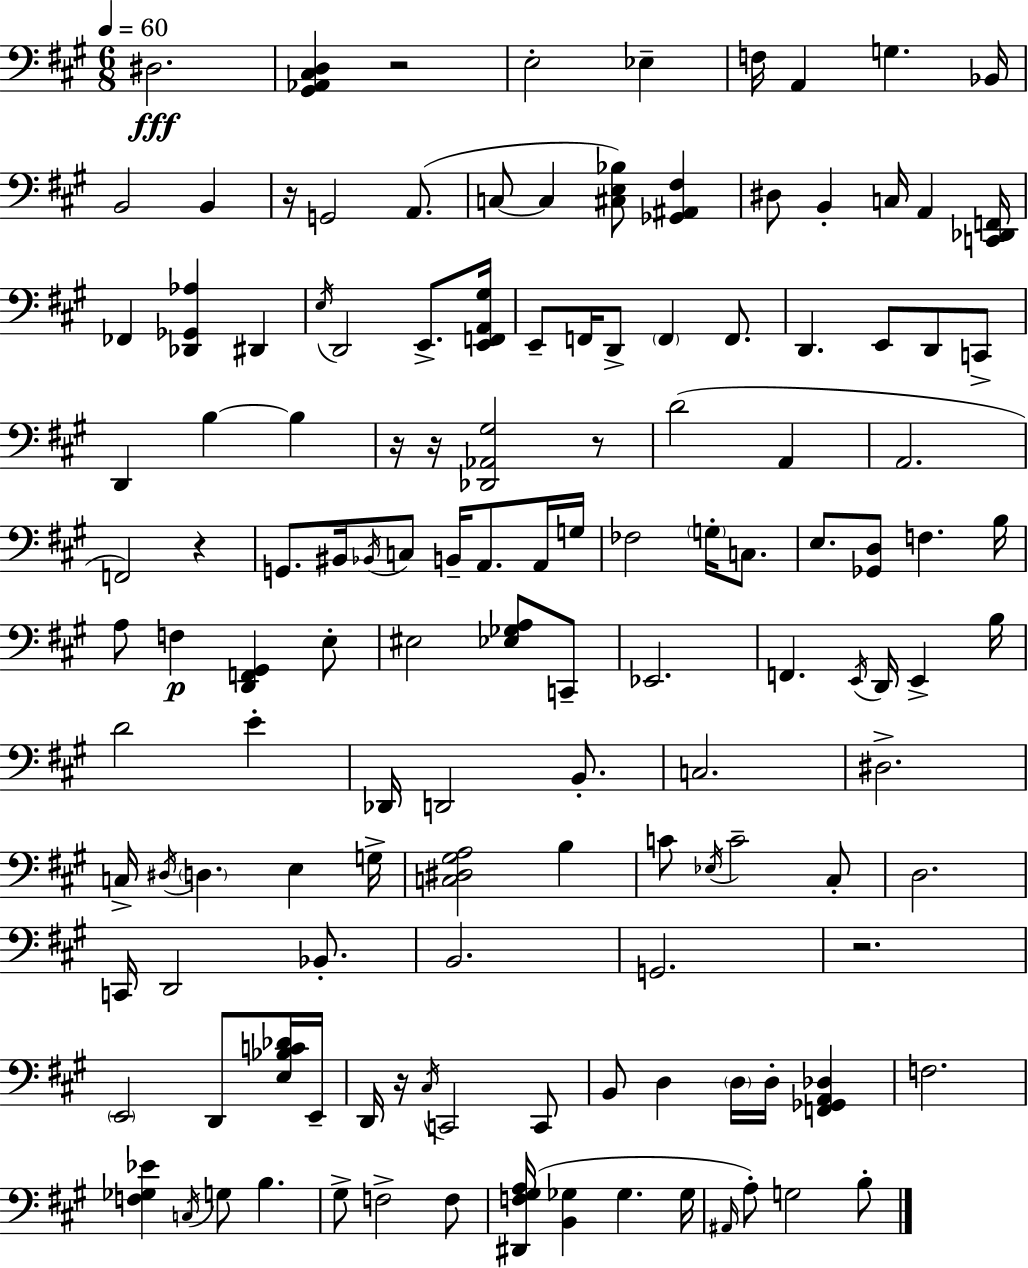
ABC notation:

X:1
T:
M:6/8
L:1/8
Q:1/4=60
K:A clef=bass
!fff!^D,6 | [G,,_A,,C,D,]2 z4 | .E,4 !tenuto!_E,2 | =F,/2 A,,2 =G,3 _B,,/2 |
B,,4 B,,2 | z/2 =G,,4 (A,,3/2 | =C,- =C,2 [^C,E,_B,]) [_G,,^A,,F,]2 | ^D, .B,,2 =C,/2 A,,2 [=C,,_D,,=F,,]/2 |
_F,,2 [_D,,_G,,_A,]2 ^D,,2 | {/E,/2} D,,4 !accent!E,,3/2 [E,,=F,,A,,G,]/2 | !tenuto!E,, =F,,/2 !accent!D,, =F,,2 =F,,3/2 | D,,3 E,, D,, !accent!=C,, |
D,,2 B,2- B,2 | z/2 z/2 [_D,,_A,,G,]4 z | (D4 A,,2 | A,,6 |
=F,,4) z2 | =G,,3/2 ^B,,/2 {/_B,,/2} =C, !tenuto!=B,,/2 A,,3/2 A,,/2 =G,/2 | _F,4 .=G,/2 =C,3/2 | E,3/2 [_G,,D,] =F,3 B,/2 |
A, !p!=F,2 [D,,=F,,G,,]2 .E, | ^E,4 [_E,_G,A,] !tenuto!=C,, | _E,,6 | =F,,3 {/E,,/2} D,,/2 !accent!E,,2 B,/2 |
D4 .E2 | _D,,/2 =D,,4 .B,,3/2 | =C,6 | !accent!^D,6 |
!accent!=C,/2 {/^D,/2} =D,3 E,2 !accent!=G,/2 | [=C,^D,G,A,]4 B,2 | =C {/_E,/2} !tenuto!=C4 .^C, | D,6 |
=C,,/2 D,,4 ._B,,3/2 | B,,6 | =G,,6 | z6 |
E,,4 D,, [E,_B,=C_D]/2 !tenuto!E,,/2 | D,,/2 z/2 {/C,/2} =C,,4 =C,, | B,, D,2 D,/2 .D,/2 [=F,,_G,,A,,_D,]2 | =F,6 |
[=F,_G,_E]2 {/=C,/2} =G, B,3 | !accent!G, !accent!=F,4 =F, | ([^D,,=F,G,A,]/2 [B,,_G,]2 _G,3 _G,/2 | {^A,,/2} .=A,) =G,4 .B, |]